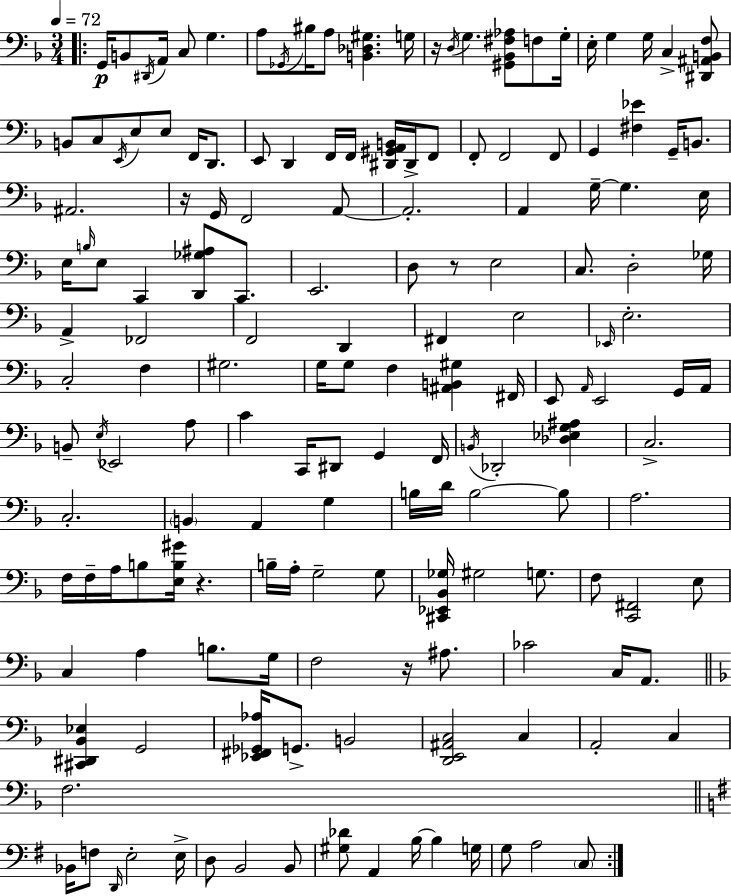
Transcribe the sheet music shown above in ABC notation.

X:1
T:
M:3/4
L:1/8
Q:1/4=72
K:F clef=bass
|: !p!G,,/2 =B,, {/^D,,/2} A,,/2 C, G,3 | A, {/_G,,/2} ^B,/2 A, [=B,,_D,^G,]3 =G,/2 | z/2 {/D,/2} G,3 [^G,,B,,^F,_A,] =F, .=G,/2 | .E,/2 G,2 G,/2 !accent!C,2 [^D,,^A,,=B,,F,] |
=B,, C, {/E,,/2} E, E, F,,/2 D,,3/2 | E,, D,,2 F,,/2 F,,/2 [^D,,^G,,A,,=B,,]/2 !accent!^D,,/2 F,, | .F,, F,,4 F,, | G,,2 [^F,_E]2 !tenuto!G,,/2 =B,,3/2 |
^A,,6 | z/2 G,,/2 F,,4 A,,- | .A,,6 | A,,2 !tenuto!G,/2- G,3 E,/2 |
E,/2 {=B,/2} E, C,,2 [D,,_G,^A,] C,,3/2 | E,,6 | D, z E,4 | C,3/2 .D,4 _G,/2 |
!accent!A,,2 _F,,4 | F,,4 D,,2 | ^F,,2 E,4 | {_E,,/2} .=E,6 |
.C,4 F,2 | ^G,6 | G,/2 G, F,2 [^A,,=B,,^G,]2 ^F,,/2 | E,, {A,,/2} E,,4 G,,/2 A,,/2 |
!tenuto!=B,, {/E,/2} _E,,4 A, | C2 C,,/2 ^D,, G,,2 F,,/2 | {/=B,,/2} ._D,,4 [_D,_E,G,^A,]2 | !accent!C,6 |
.C,6 | =B,,2 A,,2 G,2 | =B,/2 D/2 =B,4- =B, | A,6 |
F,/2 !tenuto!F,/2 A,/2 =B, [E,=B,^G]/2 z3 | !tenuto!=B,/2 .A,/2 !tenuto!G,4 G, | [^C,,_E,,B,,_G,]/2 ^G,4 =G,3/2 | F, [C,,^F,,]4 E, |
C,2 A,2 =B,3/2 G,/2 | F,4 z/2 ^A,3/2 | _C4 =C,/2 A,,3/2 ||
K:F clef=bass
[^C,,^D,,B,,_E,]2 G,,4 | [_E,,^F,,_G,,_A,]/2 !accent!=G,,3/2 =B,,4 | [D,,E,,^A,,C,]4 C,2 | .A,,4 C,2 |
F,6 ||
K:G clef=bass
_B,,/2 =F, {D,,/2} .E,4 !accent!E,/2 | D, B,,4 B,, | [^G,_D] A,,2 B,/2- B,2 =G,/2 | G, A,4 C, :|